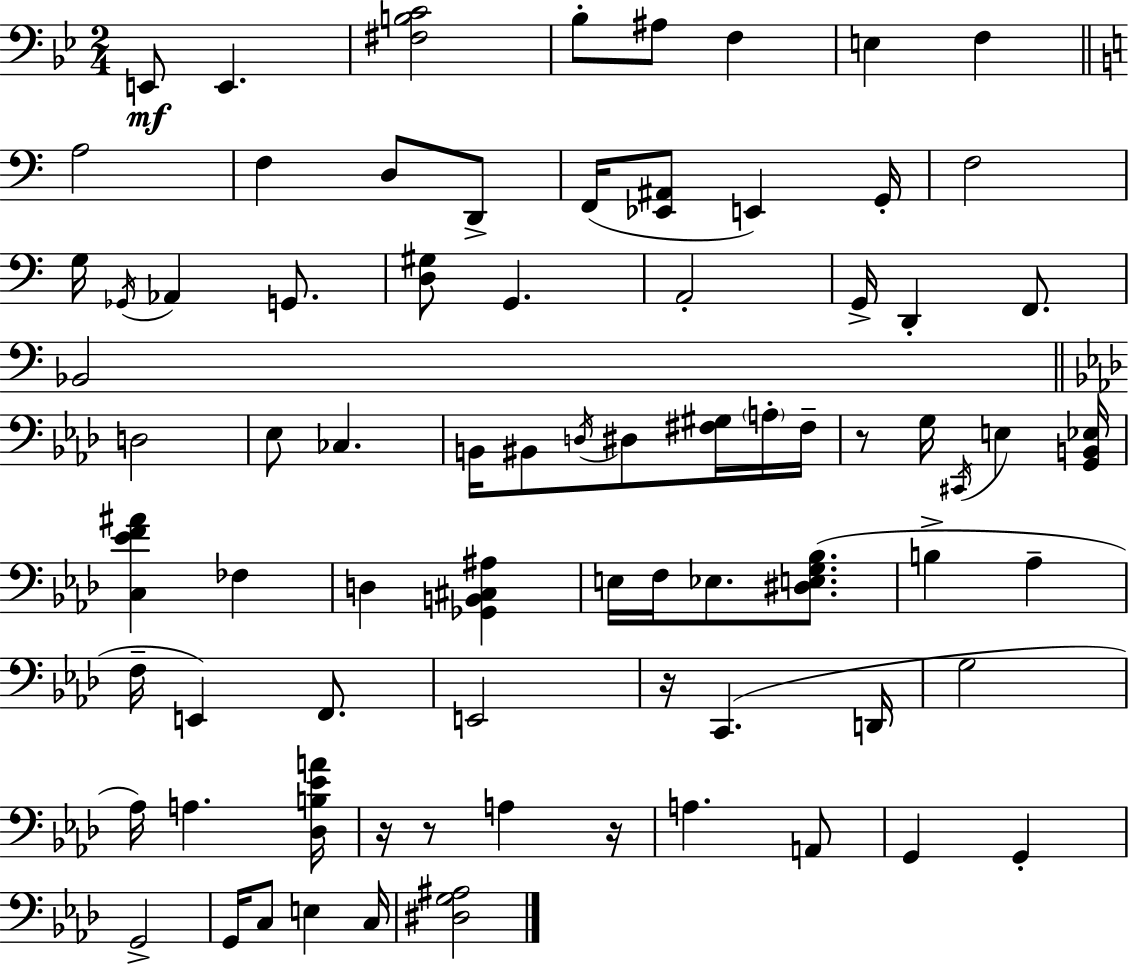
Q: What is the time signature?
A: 2/4